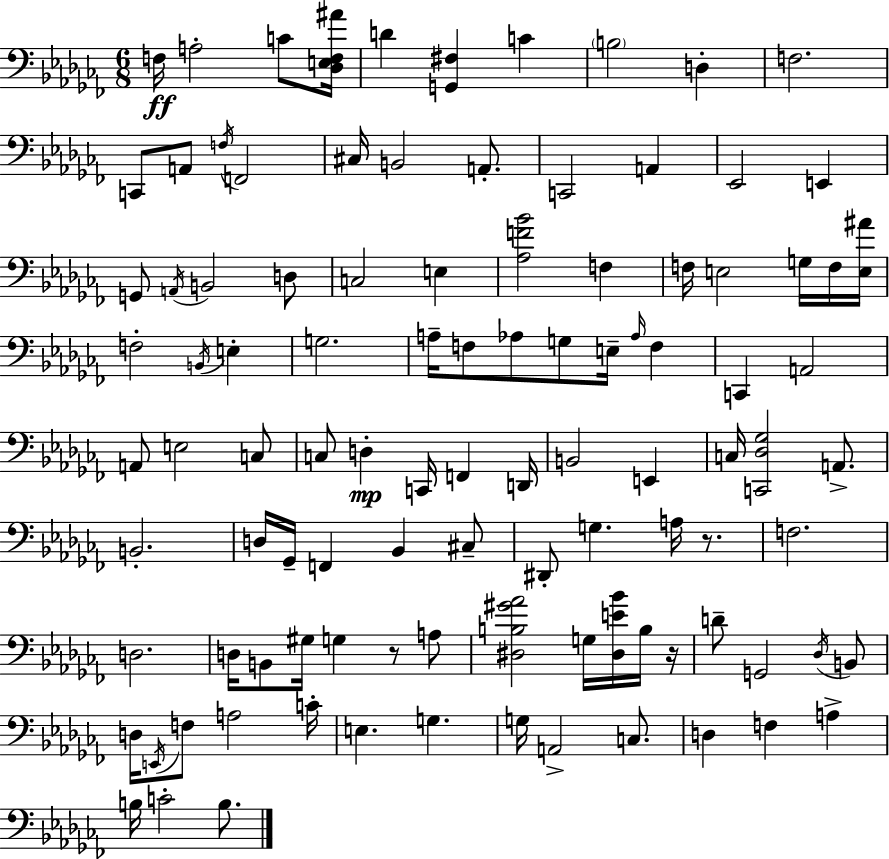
{
  \clef bass
  \numericTimeSignature
  \time 6/8
  \key aes \minor
  f16\ff a2-. c'8 <des e f ais'>16 | d'4 <g, fis>4 c'4 | \parenthesize b2 d4-. | f2. | \break c,8 a,8 \acciaccatura { f16 } f,2 | cis16 b,2 a,8.-. | c,2 a,4 | ees,2 e,4 | \break g,8 \acciaccatura { a,16 } b,2 d8 | c2 e4 | <aes f' bes'>2 f4 | f16 e2 g16 f16 <e ais'>16 | \break f2-. \acciaccatura { b,16 } e4-. | g2. | a16-- f8 aes8 g8 e16-- \grace { aes16 } f4 | c,4 a,2 | \break a,8 e2 c8 | c8 d4-.\mp c,16 f,4 d,16 | b,2 e,4 | c16 <c, des ges>2 a,8.-> | \break b,2.-. | d16 ges,16-- f,4 bes,4 cis8-- | dis,8-. g4. a16 r8. | f2. | \break d2. | d16 b,8 gis16 g4 r8 a8 | <dis b gis' aes'>2 g16 <dis e' bes'>16 b16 r16 | d'8-- g,2 \acciaccatura { des16 } b,8 | \break d16 \acciaccatura { e,16 } f8 a2 c'16-. | e4. g4. | g16 a,2-> c8. | d4 f4 a4-> | \break b16 c'2-. b8. | \bar "|."
}